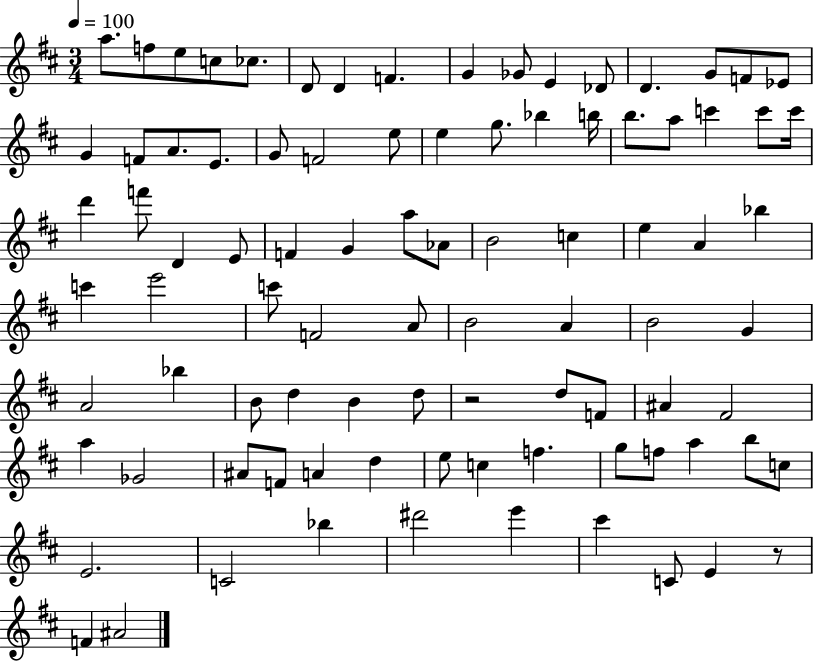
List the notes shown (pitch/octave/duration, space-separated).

A5/e. F5/e E5/e C5/e Cb5/e. D4/e D4/q F4/q. G4/q Gb4/e E4/q Db4/e D4/q. G4/e F4/e Eb4/e G4/q F4/e A4/e. E4/e. G4/e F4/h E5/e E5/q G5/e. Bb5/q B5/s B5/e. A5/e C6/q C6/e C6/s D6/q F6/e D4/q E4/e F4/q G4/q A5/e Ab4/e B4/h C5/q E5/q A4/q Bb5/q C6/q E6/h C6/e F4/h A4/e B4/h A4/q B4/h G4/q A4/h Bb5/q B4/e D5/q B4/q D5/e R/h D5/e F4/e A#4/q F#4/h A5/q Gb4/h A#4/e F4/e A4/q D5/q E5/e C5/q F5/q. G5/e F5/e A5/q B5/e C5/e E4/h. C4/h Bb5/q D#6/h E6/q C#6/q C4/e E4/q R/e F4/q A#4/h